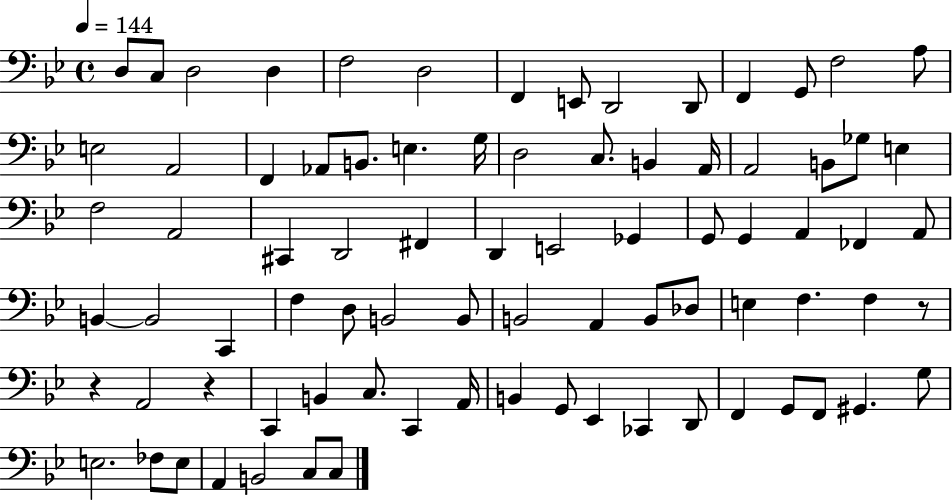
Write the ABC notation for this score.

X:1
T:
M:C
L:1/8
Q:1/4=144
K:Bb clef=bass
D, C, D,4 D,2 | F,4 D,4 | F,,2 =E,, D,,4 D,, | F,,2 G,, F,4 A, |
=E,4 A,,4 | F,,2 _A,, =B,,3/2 =E,3 G,/2 | D,4 C,3/2 =B,,2 A,,/2 | A,,4 =B,, _G, =E,2 |
F,4 A,,4 | ^C,,2 D,,4 ^F,,2 | D,,2 =E,,4 _G,,2 | G,, G,,2 A,,2 _F,,2 A,, |
=B,,2- =B,,4 C,,2 | F,2 D, =B,,4 =B,, | =B,,4 A,,2 =B,, _D, | =E,2 F,3 F,2 z |
z2 A,,4 z2 | C,,2 =B,,2 C,3/2 C,,2 A,,/2 | =B,,2 G,, E,,2 _C,,2 D,, | F,,2 G,, F,, ^G,,3 =G, |
=E,6 _F, =E, | A,,2 =B,,4 C, C, |]